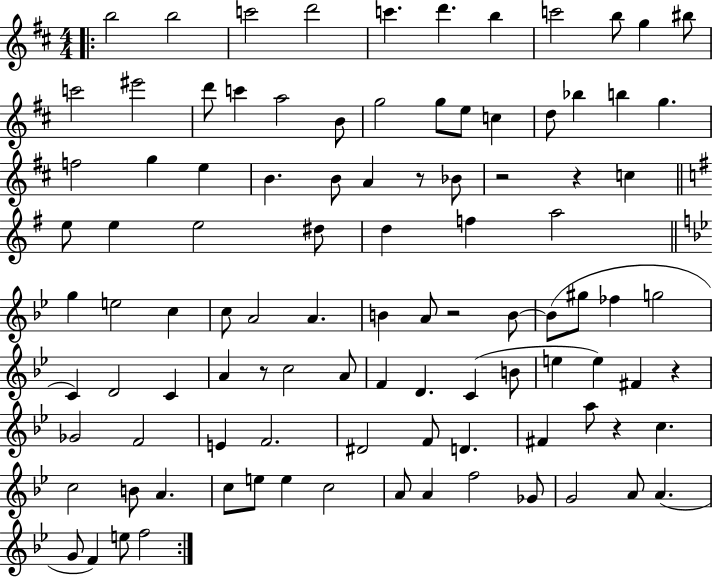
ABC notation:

X:1
T:
M:4/4
L:1/8
K:D
|: b4 b4 | =c'4 d'4 | =c'3 d'3 b2 | =c'4 b g2 ^b |
=c'4 ^e'4 | d' =c'2 a4 B | g4 g e =c2 | d _b2 =b2 g3 |
=f4 g2 e2 | B3 B A2 z _B | z4 z2 =c2 ||
K:G
e e2 e4 ^d | d2 =f2 a4 ||
K:Gm
g2 =e4 c2 | c A4 A3 | =B2 A z4 =B- | (=B ^g _f2 =g4 |
C2) D4 C2 | A2 z c4 A | F2 D3 (C2 =B | =e2 =e2) ^F2 z2 |
_G4 F4 | =E2 F6 | ^D4 F =D3 | ^F2 a z2 c3 |
c4 =B A3 | c =e =e2 c4 | A A2 f4 _G | G4 A (A3 |
G F2) =e f4 :|